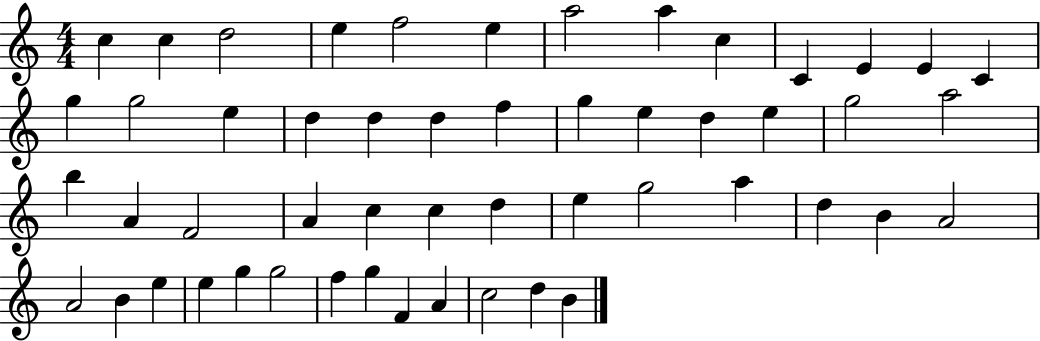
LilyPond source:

{
  \clef treble
  \numericTimeSignature
  \time 4/4
  \key c \major
  c''4 c''4 d''2 | e''4 f''2 e''4 | a''2 a''4 c''4 | c'4 e'4 e'4 c'4 | \break g''4 g''2 e''4 | d''4 d''4 d''4 f''4 | g''4 e''4 d''4 e''4 | g''2 a''2 | \break b''4 a'4 f'2 | a'4 c''4 c''4 d''4 | e''4 g''2 a''4 | d''4 b'4 a'2 | \break a'2 b'4 e''4 | e''4 g''4 g''2 | f''4 g''4 f'4 a'4 | c''2 d''4 b'4 | \break \bar "|."
}